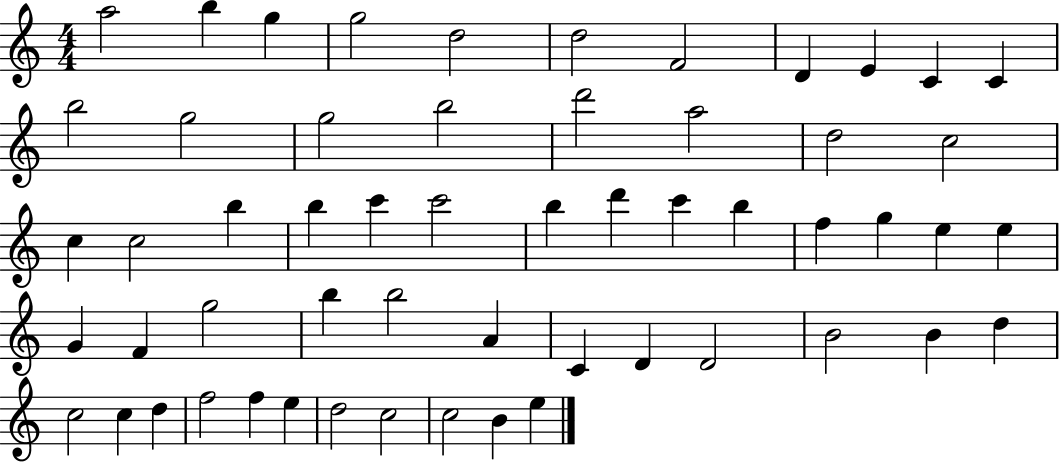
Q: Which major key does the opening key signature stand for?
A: C major